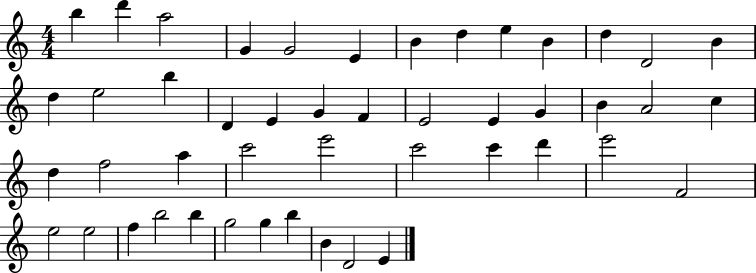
B5/q D6/q A5/h G4/q G4/h E4/q B4/q D5/q E5/q B4/q D5/q D4/h B4/q D5/q E5/h B5/q D4/q E4/q G4/q F4/q E4/h E4/q G4/q B4/q A4/h C5/q D5/q F5/h A5/q C6/h E6/h C6/h C6/q D6/q E6/h F4/h E5/h E5/h F5/q B5/h B5/q G5/h G5/q B5/q B4/q D4/h E4/q